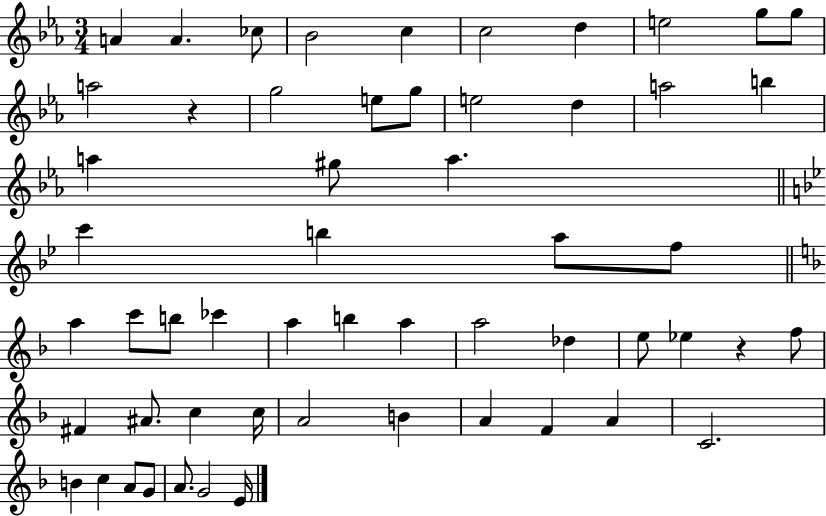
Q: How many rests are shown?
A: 2